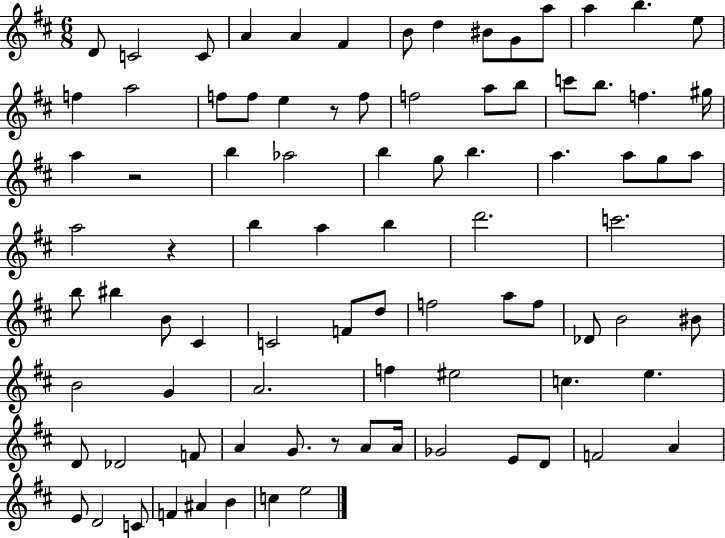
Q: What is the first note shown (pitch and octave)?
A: D4